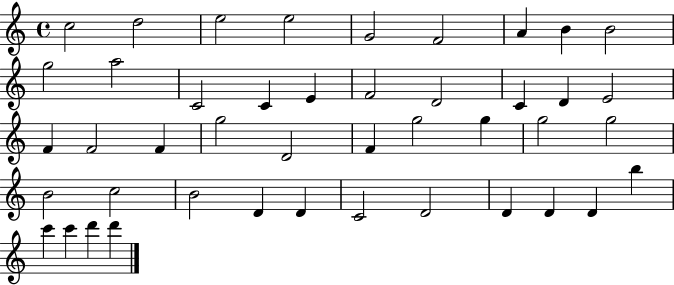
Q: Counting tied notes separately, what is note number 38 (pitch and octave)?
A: D4